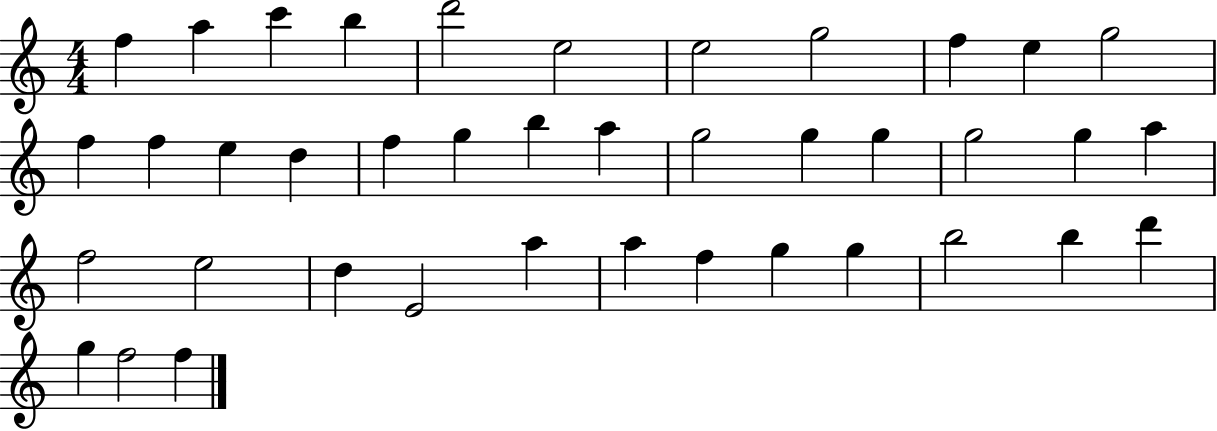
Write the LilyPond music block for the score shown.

{
  \clef treble
  \numericTimeSignature
  \time 4/4
  \key c \major
  f''4 a''4 c'''4 b''4 | d'''2 e''2 | e''2 g''2 | f''4 e''4 g''2 | \break f''4 f''4 e''4 d''4 | f''4 g''4 b''4 a''4 | g''2 g''4 g''4 | g''2 g''4 a''4 | \break f''2 e''2 | d''4 e'2 a''4 | a''4 f''4 g''4 g''4 | b''2 b''4 d'''4 | \break g''4 f''2 f''4 | \bar "|."
}